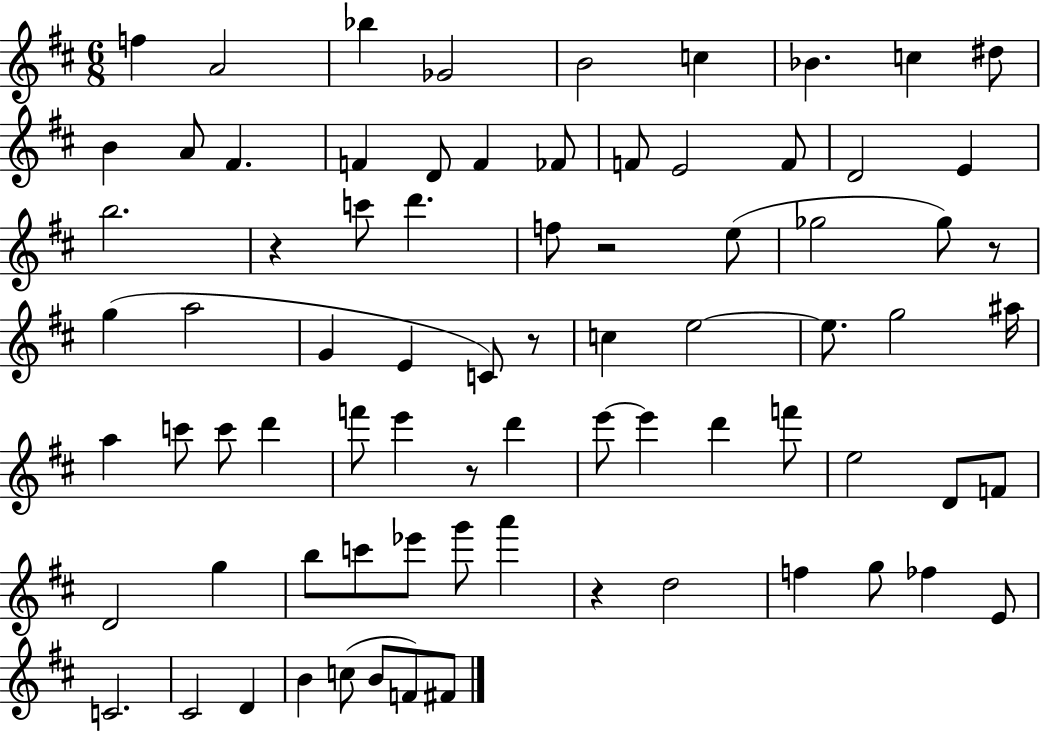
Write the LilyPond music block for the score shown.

{
  \clef treble
  \numericTimeSignature
  \time 6/8
  \key d \major
  f''4 a'2 | bes''4 ges'2 | b'2 c''4 | bes'4. c''4 dis''8 | \break b'4 a'8 fis'4. | f'4 d'8 f'4 fes'8 | f'8 e'2 f'8 | d'2 e'4 | \break b''2. | r4 c'''8 d'''4. | f''8 r2 e''8( | ges''2 ges''8) r8 | \break g''4( a''2 | g'4 e'4 c'8) r8 | c''4 e''2~ | e''8. g''2 ais''16 | \break a''4 c'''8 c'''8 d'''4 | f'''8 e'''4 r8 d'''4 | e'''8~ e'''4 d'''4 f'''8 | e''2 d'8 f'8 | \break d'2 g''4 | b''8 c'''8 ees'''8 g'''8 a'''4 | r4 d''2 | f''4 g''8 fes''4 e'8 | \break c'2. | cis'2 d'4 | b'4 c''8( b'8 f'8) fis'8 | \bar "|."
}